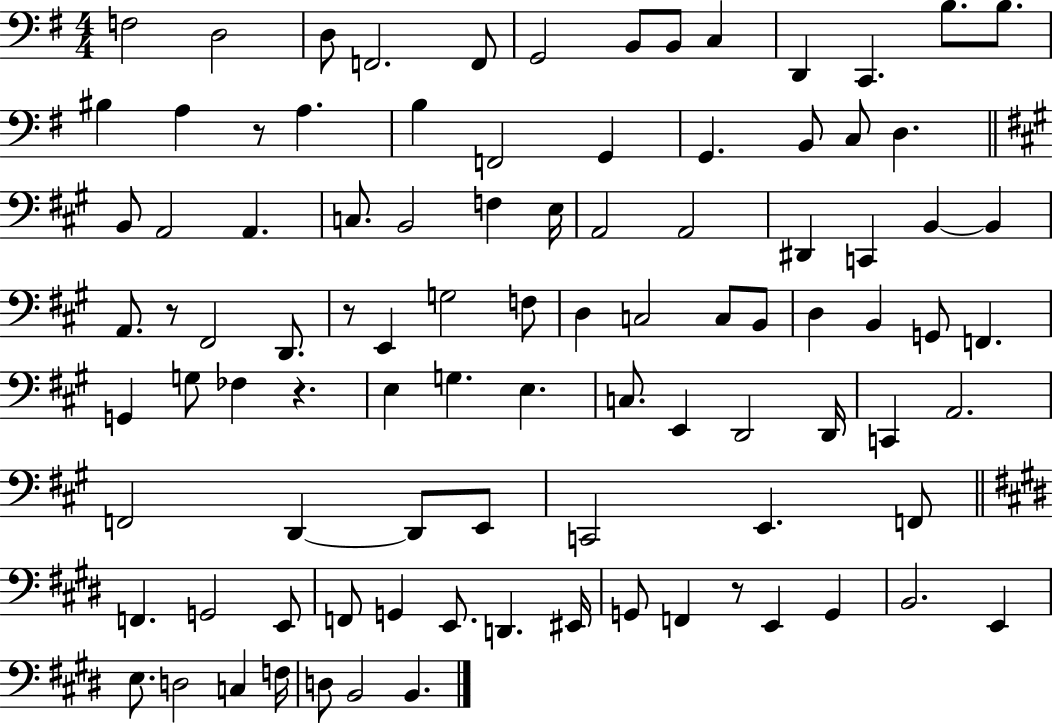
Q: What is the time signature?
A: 4/4